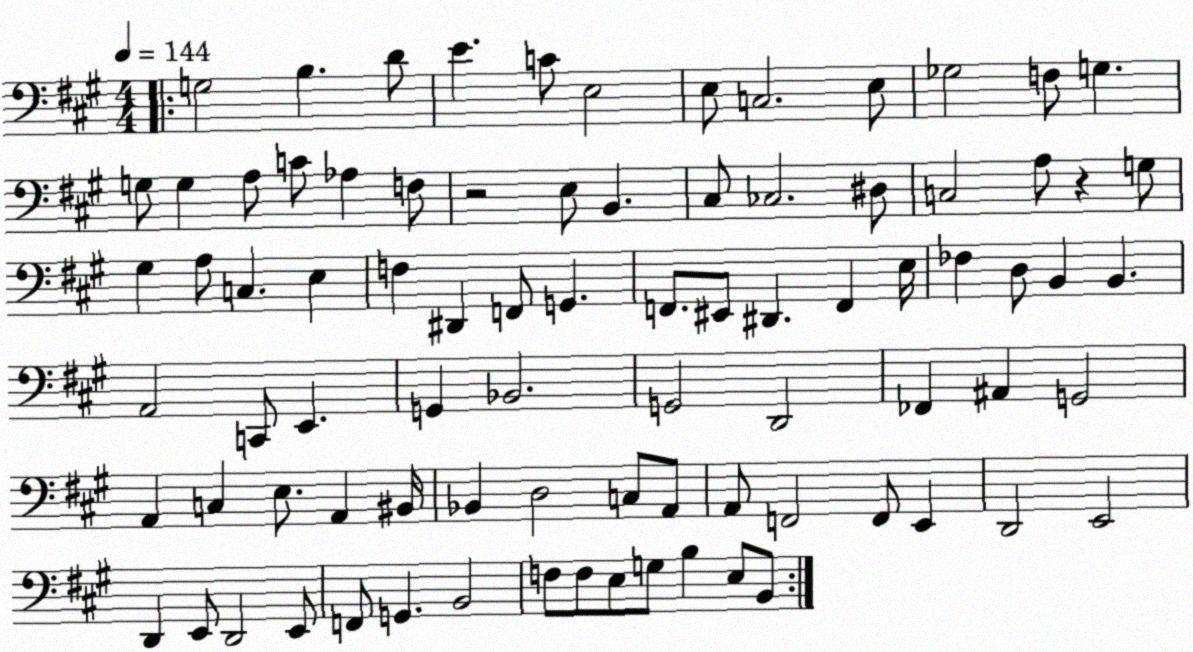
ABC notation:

X:1
T:
M:4/4
L:1/8
Q:1/4=144
K:A clef=bass
|: =G,4 B,3 D | E3 =C E,4 | E, =C,6 E, | _G,4 =F, =G,3 |
=G, =G,2 A, =C _A,2 =F, | z4 E, B,,3 | C, _C,6 ^D, | =C,4 A, z2 =G, |
G,2 A, =C,3 E,2 | =F,2 ^D,,2 =F,, =G,,3 | =F,,3/2 ^E,, ^D,,3 =F,,2 =E,/2 | _F,2 D, B,,2 B,,3 |
A,,4 =C,, E,,3 | =G,,2 _B,,6 | =G,,4 D,,4 | _F,,2 ^A,,2 =G,,4 |
A,,2 =C,2 E,3/2 A,,2 ^B,,/2 | _B,,2 D,4 =C, A,, | A,, =F,,4 =F,, E,,2 | D,,4 E,,4 |
D,,2 E,, D,,4 E,, | =F,, =G,,3 B,,4 | =F, =F, E, =G, B,2 E, B,, :|